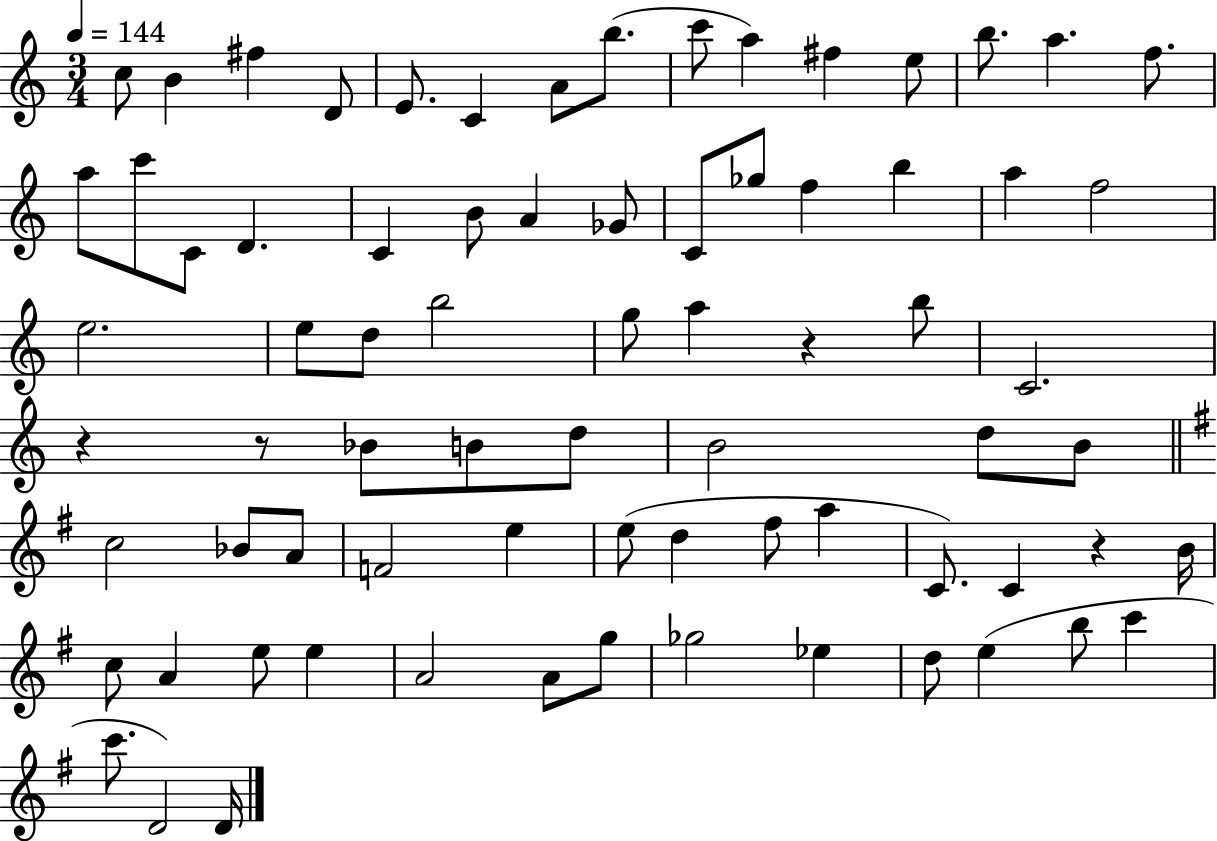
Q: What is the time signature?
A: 3/4